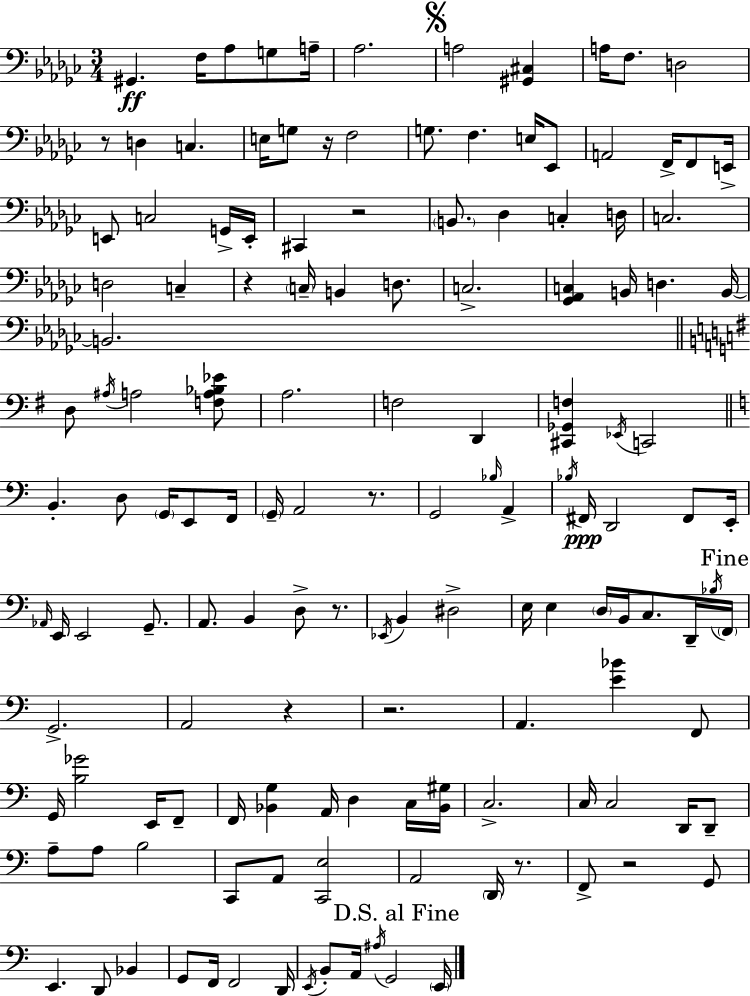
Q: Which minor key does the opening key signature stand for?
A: Eb minor